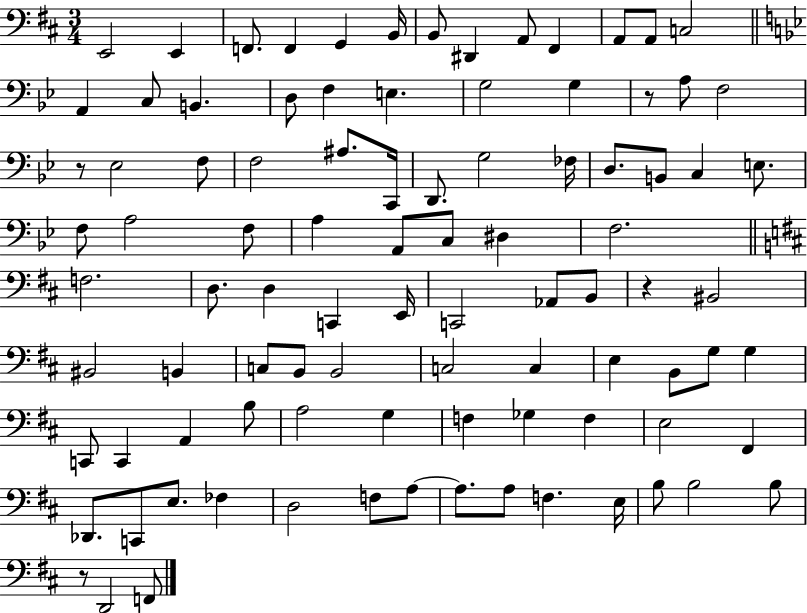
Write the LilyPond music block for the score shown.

{
  \clef bass
  \numericTimeSignature
  \time 3/4
  \key d \major
  e,2 e,4 | f,8. f,4 g,4 b,16 | b,8 dis,4 a,8 fis,4 | a,8 a,8 c2 | \break \bar "||" \break \key g \minor a,4 c8 b,4. | d8 f4 e4. | g2 g4 | r8 a8 f2 | \break r8 ees2 f8 | f2 ais8. c,16 | d,8. g2 fes16 | d8. b,8 c4 e8. | \break f8 a2 f8 | a4 a,8 c8 dis4 | f2. | \bar "||" \break \key d \major f2. | d8. d4 c,4 e,16 | c,2 aes,8 b,8 | r4 bis,2 | \break bis,2 b,4 | c8 b,8 b,2 | c2 c4 | e4 b,8 g8 g4 | \break c,8 c,4 a,4 b8 | a2 g4 | f4 ges4 f4 | e2 fis,4 | \break des,8. c,8 e8. fes4 | d2 f8 a8~ | a8. a8 f4. e16 | b8 b2 b8 | \break r8 d,2 f,8 | \bar "|."
}